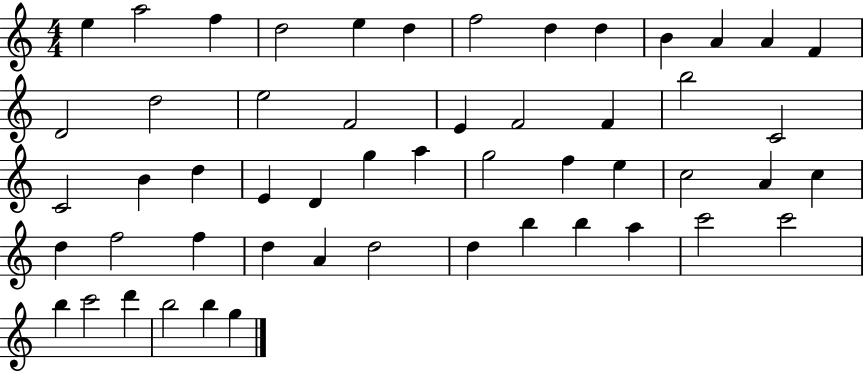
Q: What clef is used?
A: treble